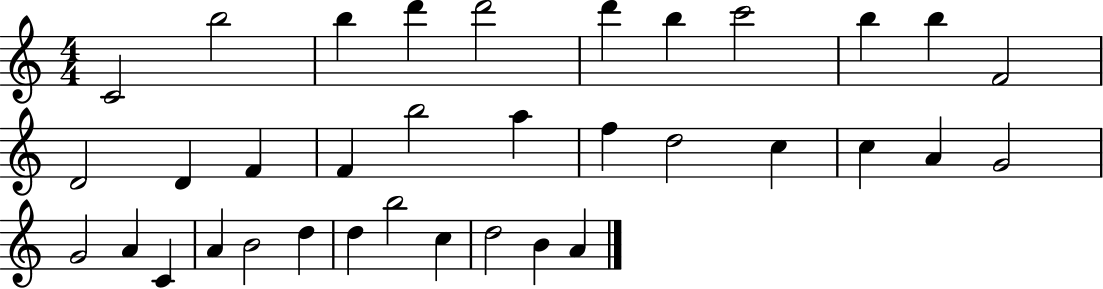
X:1
T:
M:4/4
L:1/8
K:C
C4 b4 | b2 d'2 d'4 | d'2 b2 c'4 | b2 b2 F4 |
D4 D2 F2 | F2 b4 a2 | f2 d4 c2 | c2 A2 G4 |
G4 A2 C2 | A2 B4 d2 | d2 b4 c2 | d4 B2 A2 |]